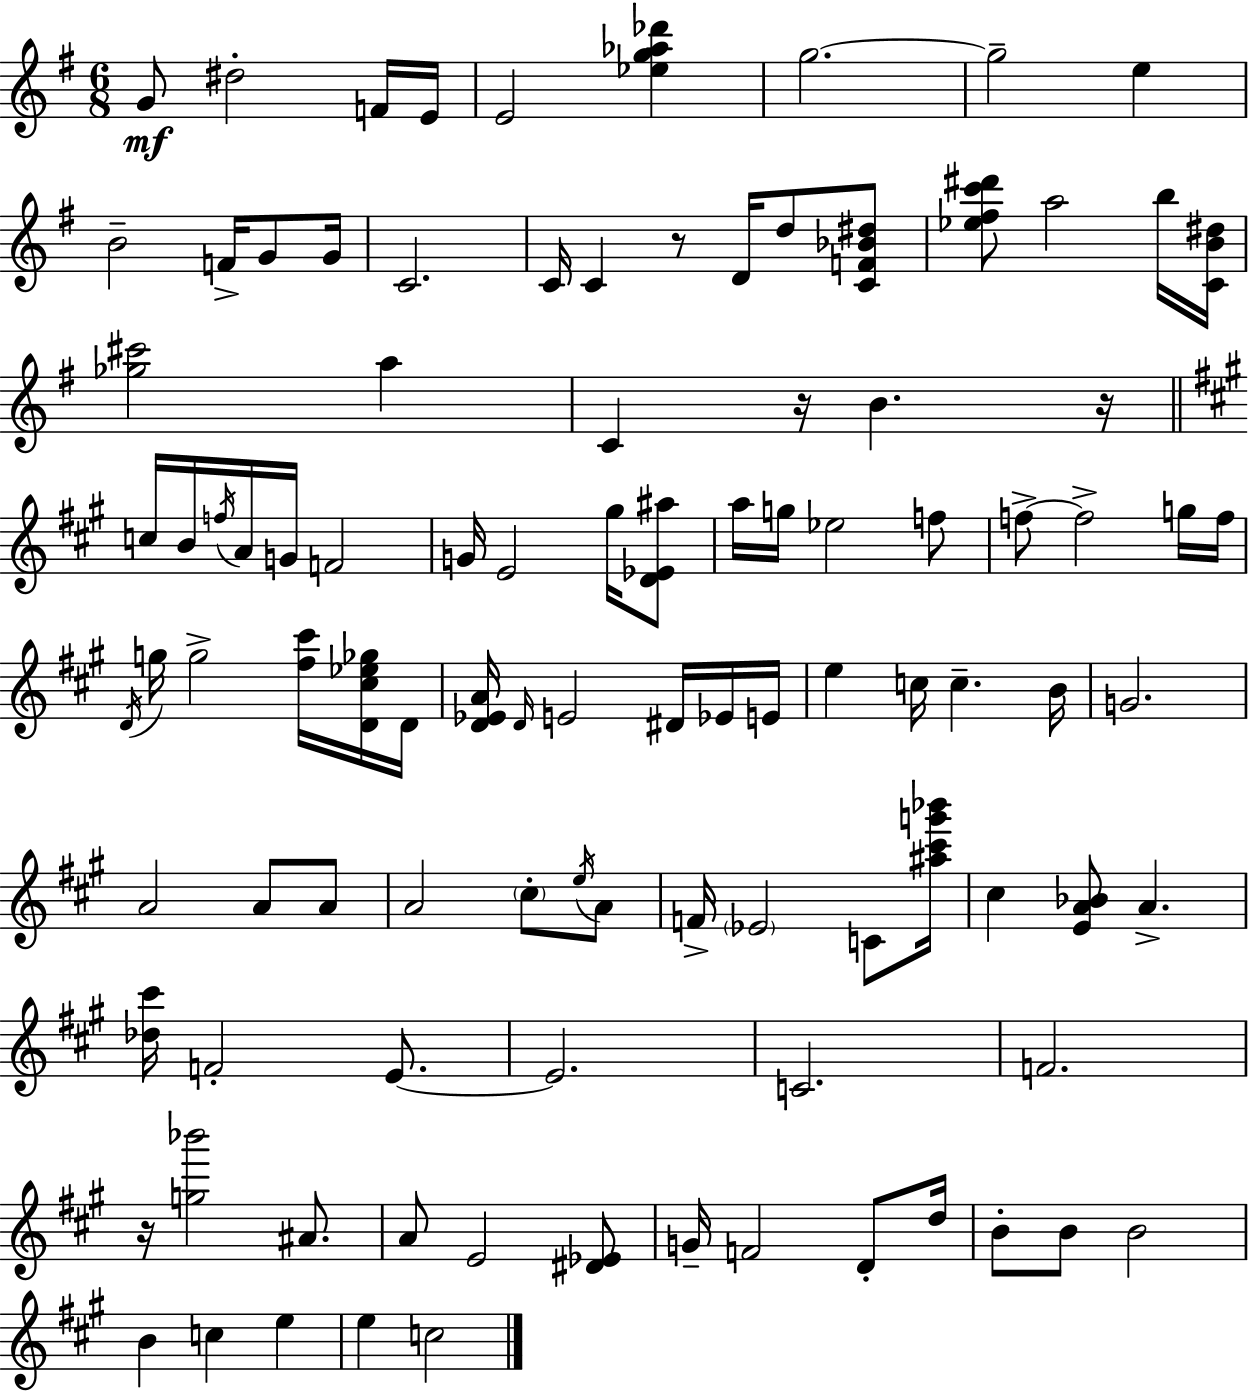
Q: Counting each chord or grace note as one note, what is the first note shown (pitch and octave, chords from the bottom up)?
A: G4